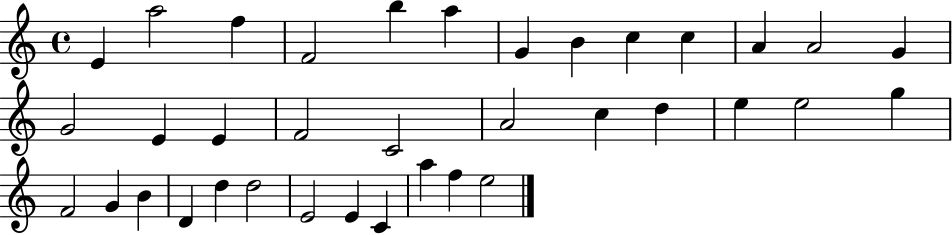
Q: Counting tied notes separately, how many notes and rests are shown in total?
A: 36